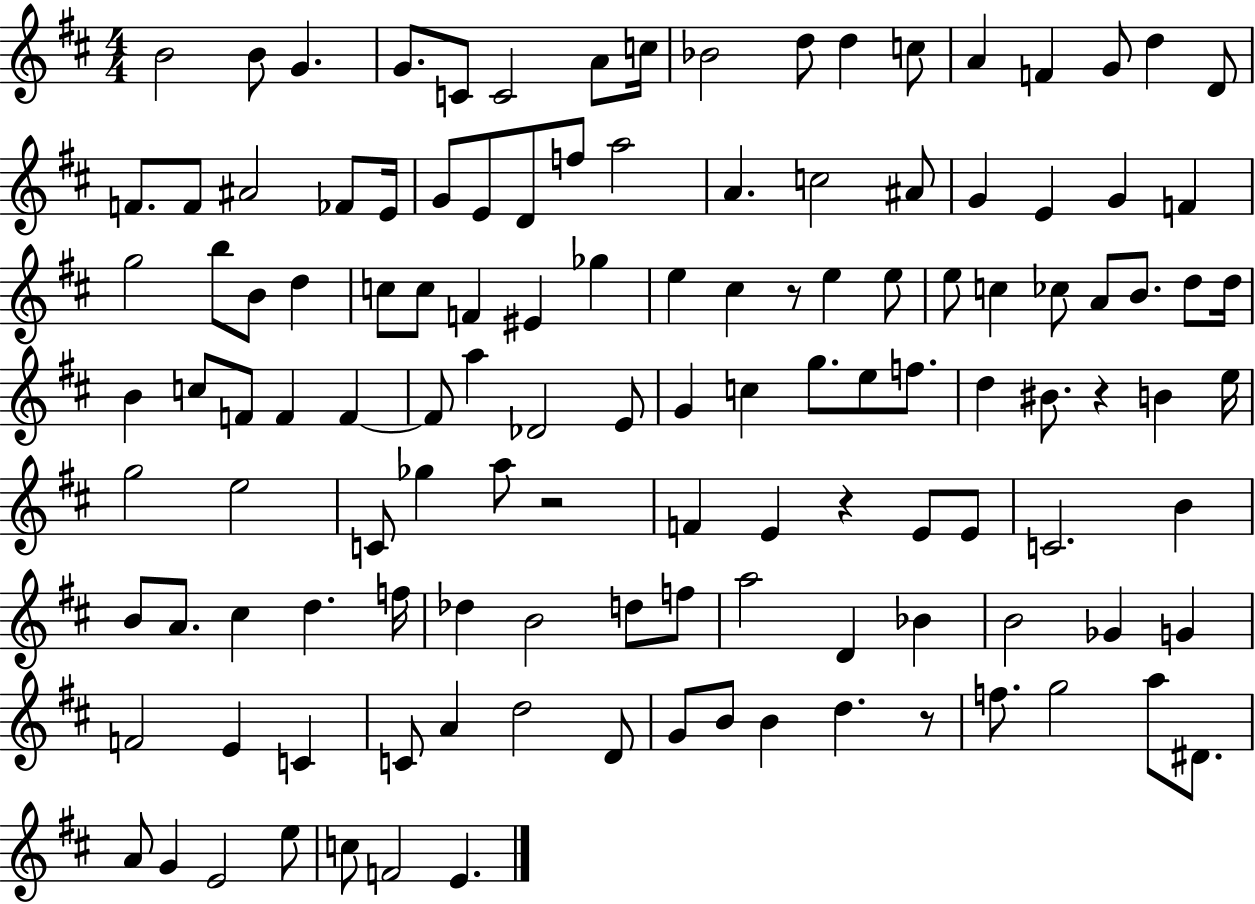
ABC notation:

X:1
T:
M:4/4
L:1/8
K:D
B4 B G3 | G3/2 =C =C4 A =c/2 | _B4 d d2 =c | A2 =F2 G d2 D |
=F3/2 =F ^A4 _F E/2 | G E D =f a4 | A3 =c4 ^A | G2 E2 G2 =F2 |
g4 b B d2 | =c =c =F2 ^E2 _g2 | e2 c2 z e2 e | e =c2 _c A B3/2 d d/2 |
B2 =c =F =F2 =F2- | =F a2 _D4 E | G2 =c2 g3/2 e =f3/2 | d2 ^B3/2 z2 =B2 e/2 |
g4 e4 | =C _g2 a z4 | =F2 E2 z2 E E | =C6 B2 |
B A3/2 c2 d3 =f/2 | _d2 B4 =d =f | a4 D2 _B2 | B4 _G2 =G2 |
=F4 E2 =C2 | =C A2 d4 D | G B B2 d3 z | =f3/2 g4 a ^D3/2 |
A G2 E4 e | =c =F4 E3 |]